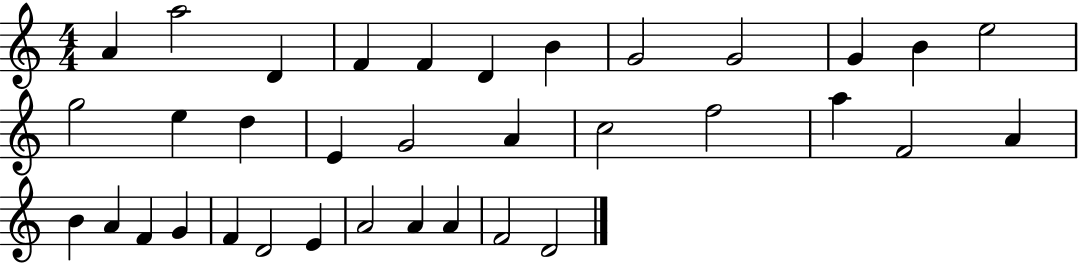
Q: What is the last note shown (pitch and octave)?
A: D4